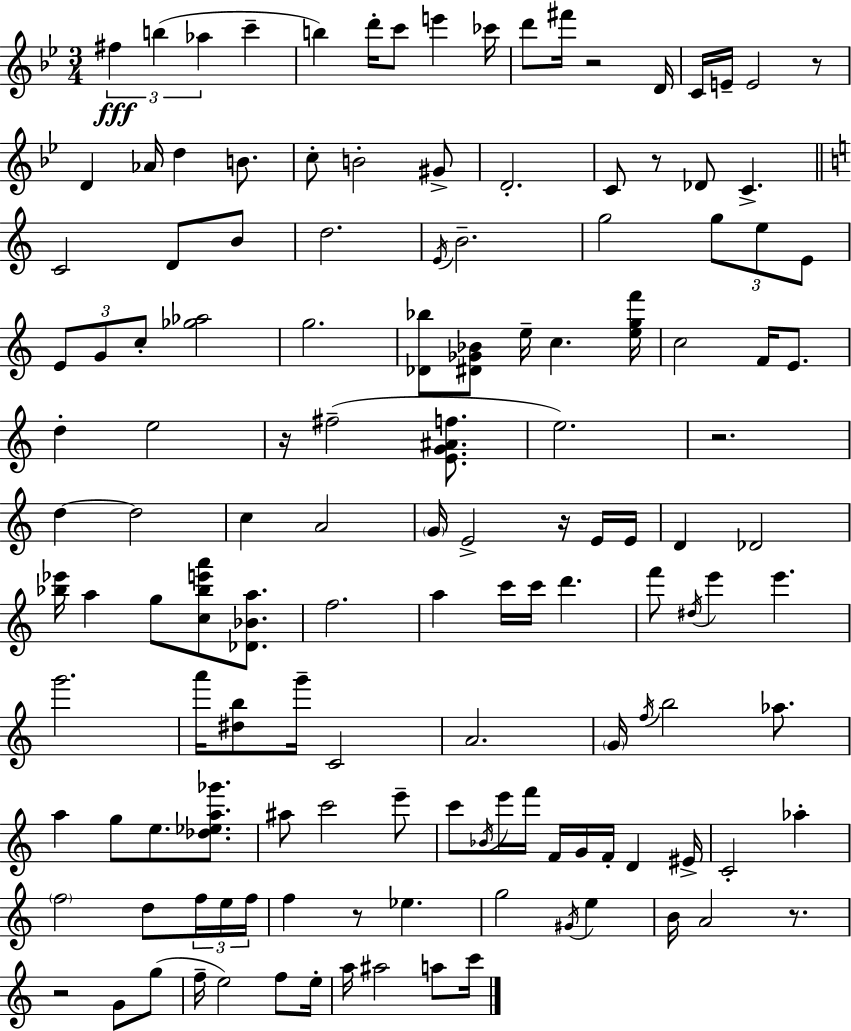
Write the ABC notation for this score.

X:1
T:
M:3/4
L:1/8
K:Gm
(3!fff!^f2 (=b2 _a2 !tenuto!c'2 | =b2) .d'/2 c' =e'2 _c'/2 | d' ^f'/2 z4 D/2 | C/2 !tenuto!=E/2 =E4 z |
D2 _A/2 d2 =B3/2 | .c .=B4 !accent!^G | .D6 | C z _D !accent!C3 ||
K:C
C4 D B | d6 | {/E/2} !tenuto!B6 | g4 (3g e E |
(3E G .c [_g_a]4 | g6 | [_D_b] [^D_G_B] !tenuto!e/2 c3 [e=gf']/2 | c4 F/2 E3/2 |
.d2 e4 | z/2 (!tenuto!^f4 [EG^A=f]3/2 | e6) | z6 |
d2- d4 | c2 A4 | G/2 !accent!E4 z/2 E/2 E/2 | D2 _D4 |
[_b_e']/2 a2 g [c_b=e'a'] [_D_Ba]3/2 | f6 | a2 c'/2 c'/2 d'3 | f' {/^d/2} e'2 e'3 |
g'6 | a'/2 [^db] !tenuto!g'/2 C4 | A6 | G/2 {/f/2} b4 _a3/2 |
a2 g e3/2 [_d_ea_g']3/2 | ^a c'4 !tenuto!e' | c' {/_B/2} e'/2 f'/2 F/2 G/2 .F/2 D2 !accent!^E/2 | .C4 ._a2 |
f4 d (3f/2 e/2 f/2 | f2 z _e3 | g4 {/^G/2} e2 | B/2 A4 z3/2 |
z4 G (g | !tenuto!f/2 e4) f .e/2 | a/2 ^a4 =a c'/2 |]